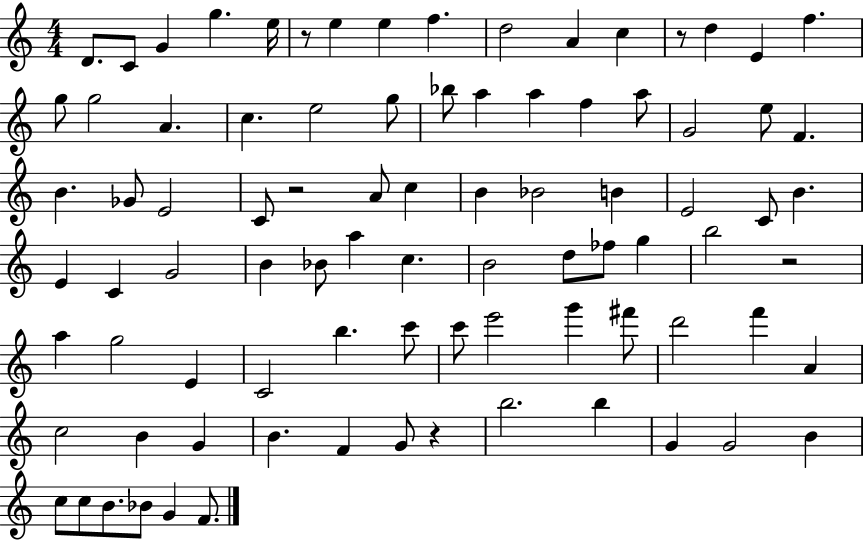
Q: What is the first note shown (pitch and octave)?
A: D4